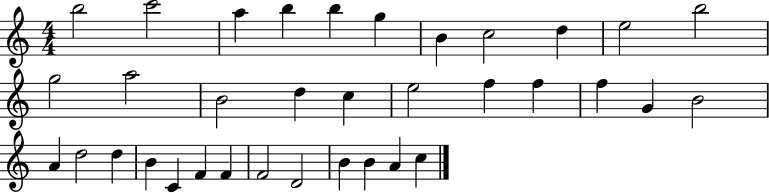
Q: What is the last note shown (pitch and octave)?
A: C5